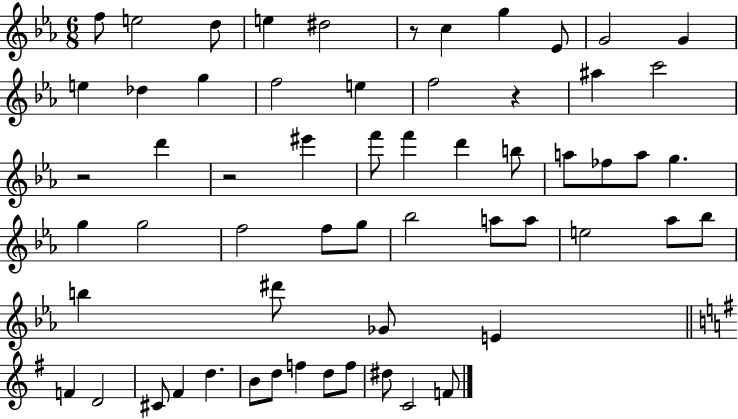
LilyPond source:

{
  \clef treble
  \numericTimeSignature
  \time 6/8
  \key ees \major
  f''8 e''2 d''8 | e''4 dis''2 | r8 c''4 g''4 ees'8 | g'2 g'4 | \break e''4 des''4 g''4 | f''2 e''4 | f''2 r4 | ais''4 c'''2 | \break r2 d'''4 | r2 eis'''4 | f'''8 f'''4 d'''4 b''8 | a''8 fes''8 a''8 g''4. | \break g''4 g''2 | f''2 f''8 g''8 | bes''2 a''8 a''8 | e''2 aes''8 bes''8 | \break b''4 dis'''8 ges'8 e'4 | \bar "||" \break \key g \major f'4 d'2 | cis'8 fis'4 d''4. | b'8 d''8 f''4 d''8 f''8 | dis''8 c'2 f'8 | \break \bar "|."
}